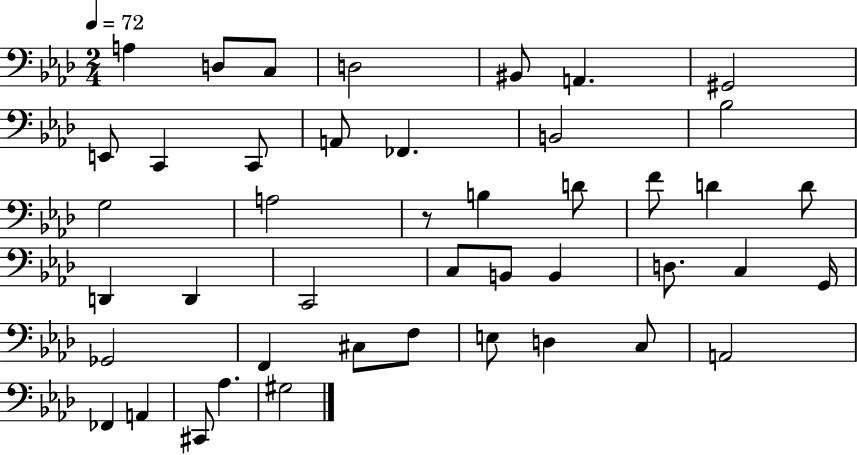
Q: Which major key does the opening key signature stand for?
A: Ab major